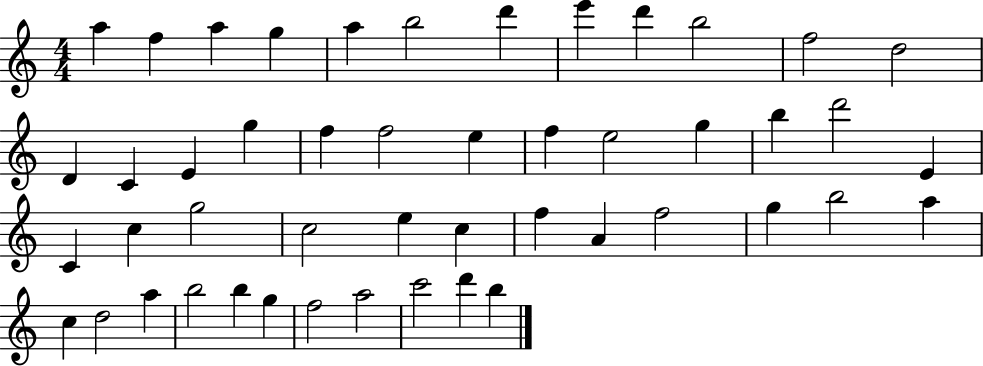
A5/q F5/q A5/q G5/q A5/q B5/h D6/q E6/q D6/q B5/h F5/h D5/h D4/q C4/q E4/q G5/q F5/q F5/h E5/q F5/q E5/h G5/q B5/q D6/h E4/q C4/q C5/q G5/h C5/h E5/q C5/q F5/q A4/q F5/h G5/q B5/h A5/q C5/q D5/h A5/q B5/h B5/q G5/q F5/h A5/h C6/h D6/q B5/q